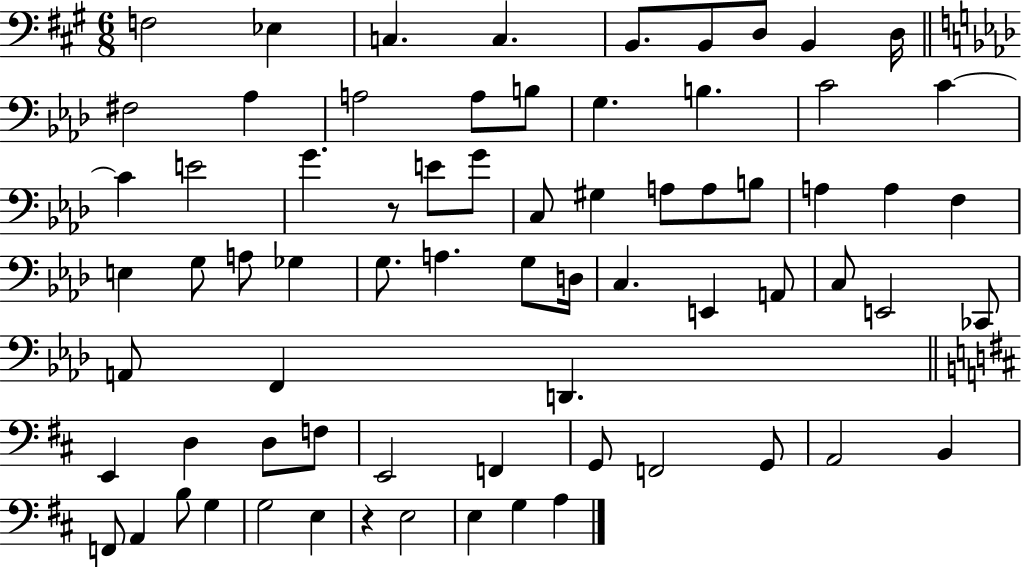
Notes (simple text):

F3/h Eb3/q C3/q. C3/q. B2/e. B2/e D3/e B2/q D3/s F#3/h Ab3/q A3/h A3/e B3/e G3/q. B3/q. C4/h C4/q C4/q E4/h G4/q. R/e E4/e G4/e C3/e G#3/q A3/e A3/e B3/e A3/q A3/q F3/q E3/q G3/e A3/e Gb3/q G3/e. A3/q. G3/e D3/s C3/q. E2/q A2/e C3/e E2/h Cb2/e A2/e F2/q D2/q. E2/q D3/q D3/e F3/e E2/h F2/q G2/e F2/h G2/e A2/h B2/q F2/e A2/q B3/e G3/q G3/h E3/q R/q E3/h E3/q G3/q A3/q